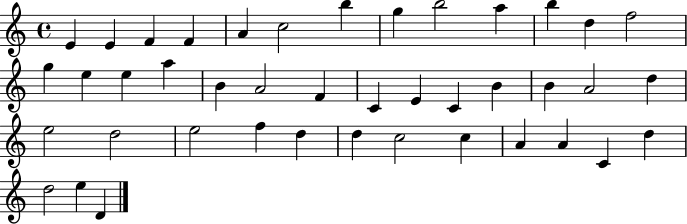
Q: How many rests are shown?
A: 0